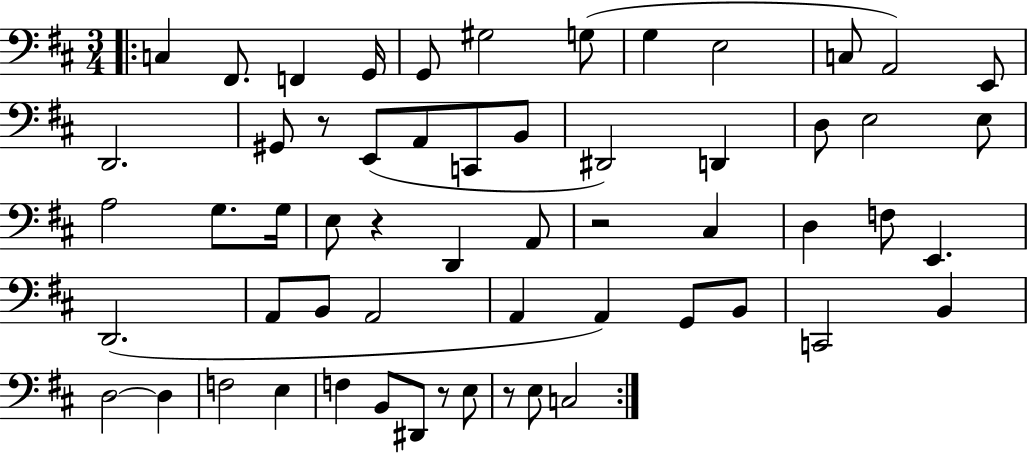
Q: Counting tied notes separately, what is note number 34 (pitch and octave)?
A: D2